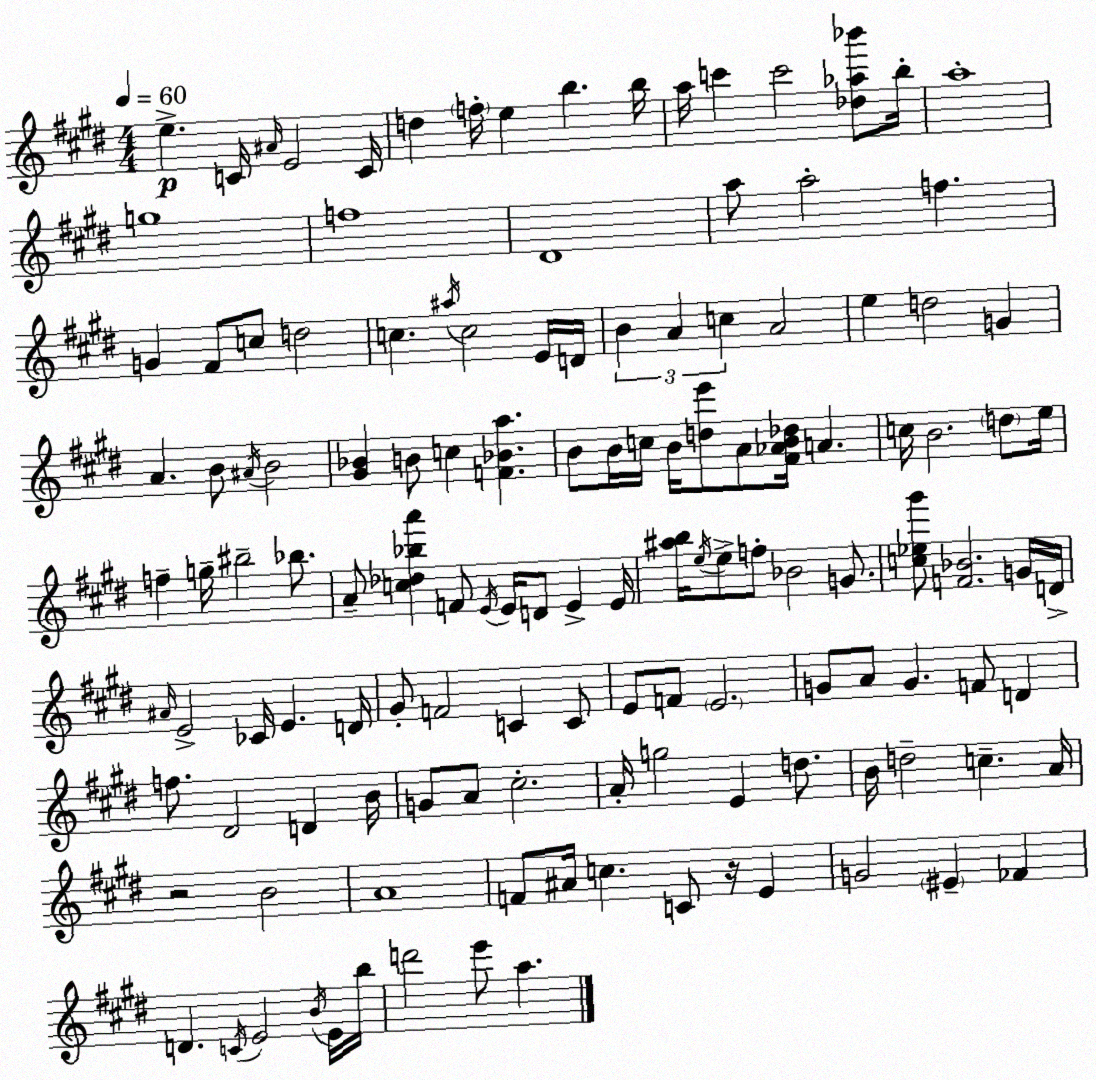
X:1
T:
M:4/4
L:1/8
Q:1/4=60
K:E
!p!!accent!e3 =C/2 {^A/2} E4 =C/2 | =d2 .=f/2 e2 b3 b/2 | a/2 =c'2 =c'4 [_d_a_b'] .=b/2 | .a8 |
=g8 | =f8 | D8 | a .a4 =f3 |
=G2 F =c =d4 | =c3 {/^a/2} =c4 E/2 =D/2 | (3B2 A2 =c2 A4 | e2 =d4 =G2 |
A3 B {/^A/2} B4 | [G_B]2 =B =c2 [=F_Ba]3 | B B/2 =c/2 B/2 [=de'] A [F_AB_d]/2 =A3 | =c/2 B6 =d e/2 |
!tenuto!=f2 !tenuto!=g/2 !tenuto!^b4 _b3/2 | !tenuto!A [=c_d_ba']2 =F {/E/2} E/2 =D !accent!E2 E/2 | [^ab]/2 {/e/2} !accent!e .=f _B4 =G3/2 | [=c_eg'] [=F_B]6 =G/2 !accent!=D/2 |
{^A/2} !accent!E4 _C/2 E3 =D/2 | .G =F4 =C2 =C | E =F E6 | =G A =G3 =F =D2 |
=f3/2 D4 =D2 B/2 | =G A .c6 | .A/2 =g4 E2 =d3/2 | B/2 !tenuto!=d4 !tenuto!=c3 A/2 |
z4 B4 | A8 | =F ^A/2 =c3 =C z/2 E2 | =G4 !tenuto!^E2 _F2 |
=D3 {/=C/2} E4 {/B/2} E/2 b/2 | =d'4 e' a3 |]